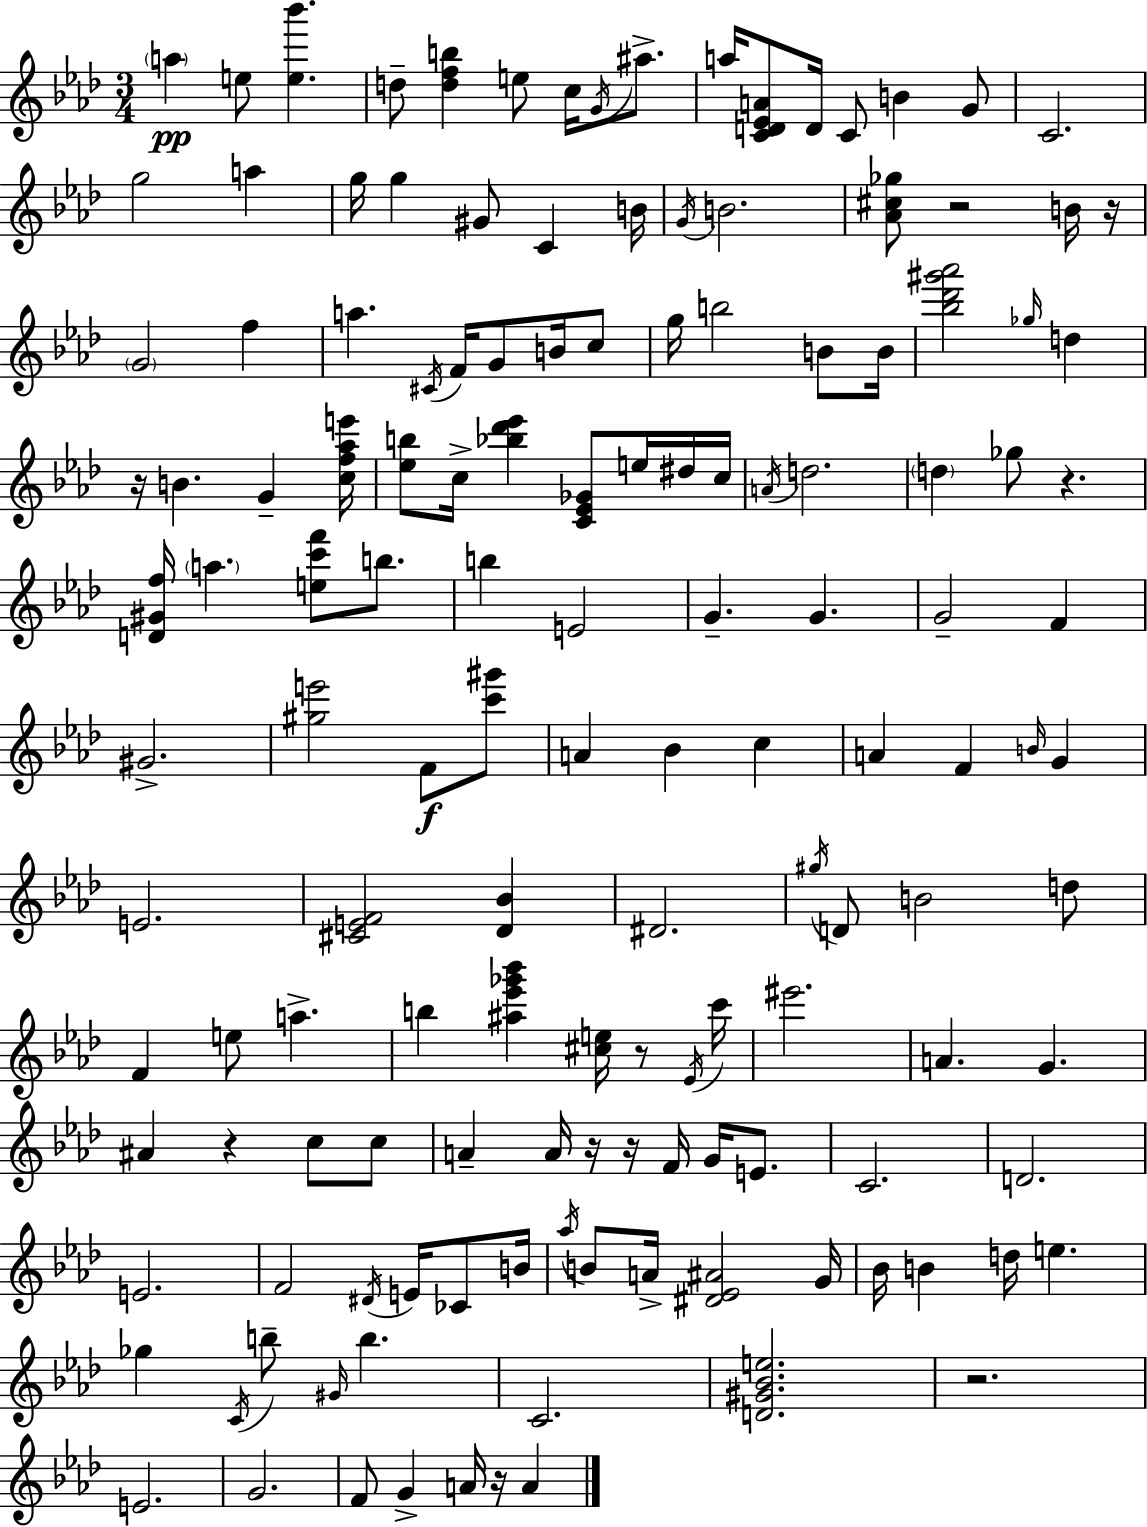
A5/q E5/e [E5,Bb6]/q. D5/e [D5,F5,B5]/q E5/e C5/s {G4/s} A#5/e. A5/s [C4,D4,Eb4,A4]/e D4/s C4/e B4/q G4/e C4/h. G5/h A5/q G5/s G5/q G#4/e C4/q B4/s {G4/s} B4/h. [Ab4,C#5,Gb5]/e R/h B4/s R/s G4/h F5/q A5/q. {C#4/s} F4/s G4/e B4/s C5/e G5/s B5/h B4/e B4/s [Bb5,Db6,G#6,Ab6]/h {Gb5/s} D5/q R/s B4/q. G4/q [C5,F5,Ab5,E6]/s [Eb5,B5]/e C5/s [Bb5,Db6,Eb6]/q [C4,Eb4,Gb4]/e E5/s D#5/s C5/s {A4/s} D5/h. D5/q Gb5/e R/q. [D4,G#4,F5]/s A5/q. [E5,C6,F6]/e B5/e. B5/q E4/h G4/q. G4/q. G4/h F4/q G#4/h. [G#5,E6]/h F4/e [C6,G#6]/e A4/q Bb4/q C5/q A4/q F4/q {B4/s} G4/q E4/h. [C#4,E4,F4]/h [Db4,Bb4]/q D#4/h. {G#5/s} D4/e B4/h D5/e F4/q E5/e A5/q. B5/q [A#5,Eb6,Gb6,Bb6]/q [C#5,E5]/s R/e {Eb4/s} C6/s E#6/h. A4/q. G4/q. A#4/q R/q C5/e C5/e A4/q A4/s R/s R/s F4/s G4/s E4/e. C4/h. D4/h. E4/h. F4/h {D#4/s} E4/s Cb4/e B4/s {Ab5/s} B4/e A4/s [D#4,Eb4,A#4]/h G4/s Bb4/s B4/q D5/s E5/q. Gb5/q {C4/s} B5/e {G#4/s} B5/q. C4/h. [D4,G#4,Bb4,E5]/h. R/h. E4/h. G4/h. F4/e G4/q A4/s R/s A4/q